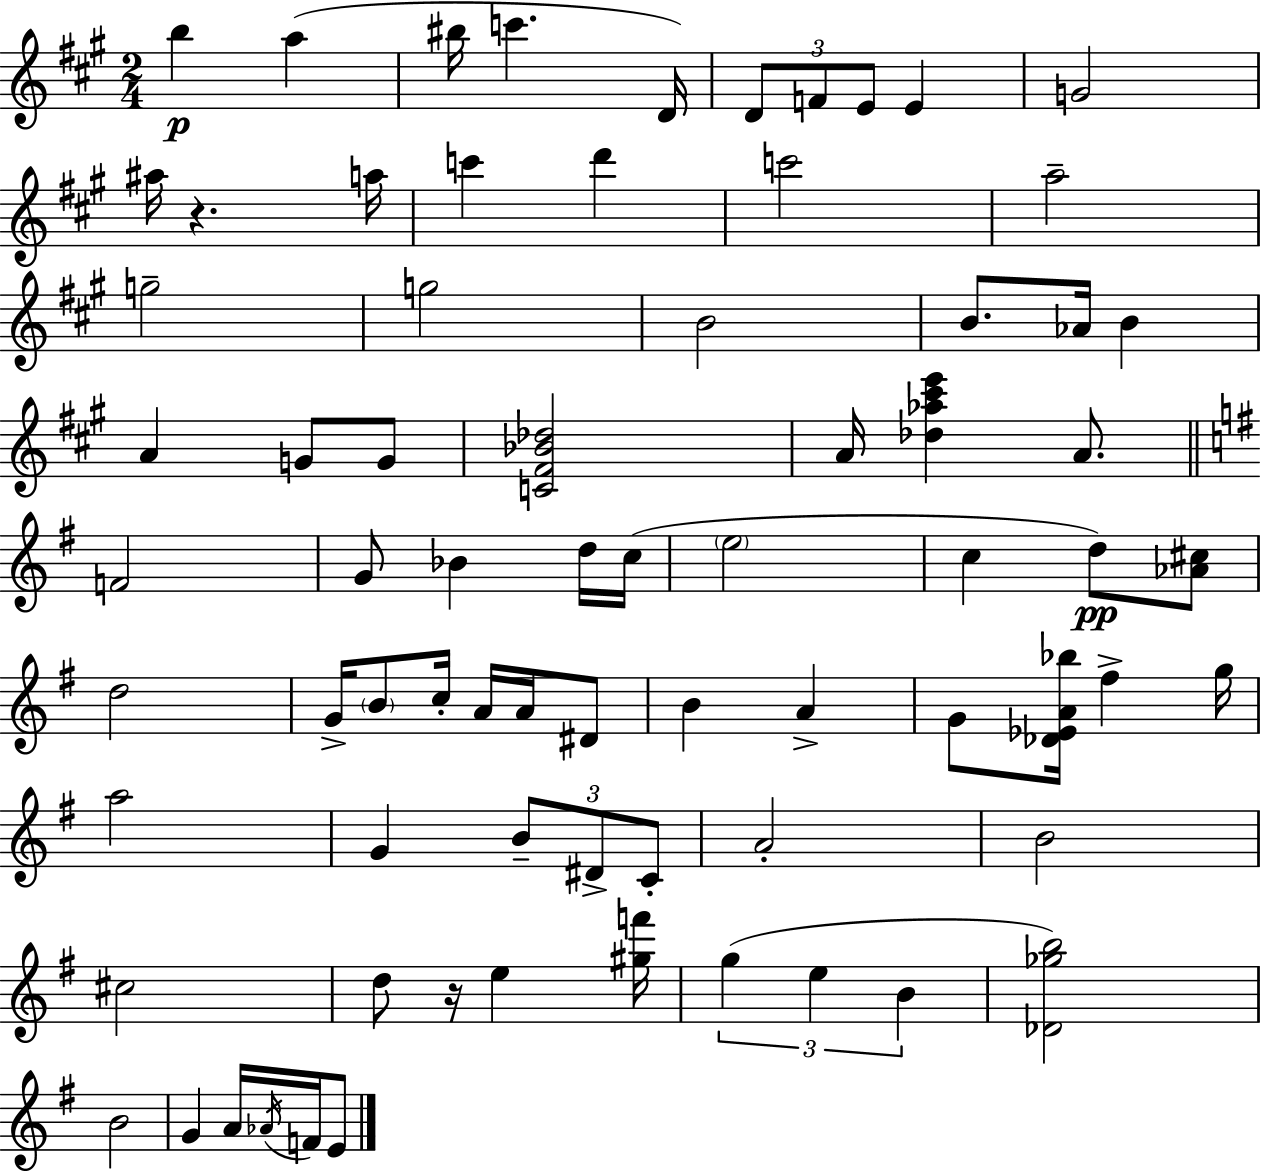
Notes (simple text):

B5/q A5/q B#5/s C6/q. D4/s 3(D4/e F4/e E4/e) E4/q G4/h A#5/s R/q. A5/s C6/q D6/q C6/h A5/h G5/h G5/h B4/h B4/e. Ab4/s B4/q A4/q G4/e G4/e [C4,F#4,Bb4,Db5]/h A4/s [Db5,Ab5,C#6,E6]/q A4/e. F4/h G4/e Bb4/q D5/s C5/s E5/h C5/q D5/e [Ab4,C#5]/e D5/h G4/s B4/e C5/s A4/s A4/s D#4/e B4/q A4/q G4/e [Db4,Eb4,A4,Bb5]/s F#5/q G5/s A5/h G4/q 3(B4/e D#4/e C4/e) A4/h B4/h C#5/h D5/e R/s E5/q [G#5,F6]/s 3(G5/q E5/q B4/q) [Db4,Gb5,B5]/h B4/h G4/q A4/s {Ab4/s} F4/s E4/e